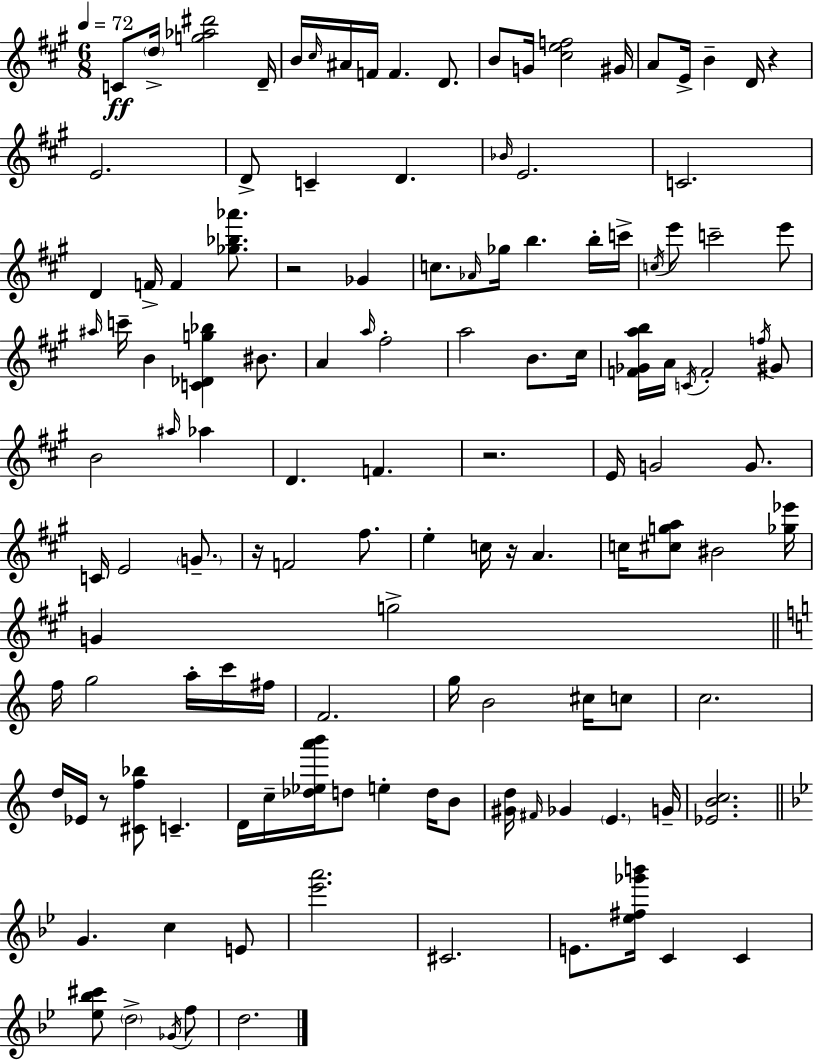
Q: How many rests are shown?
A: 6